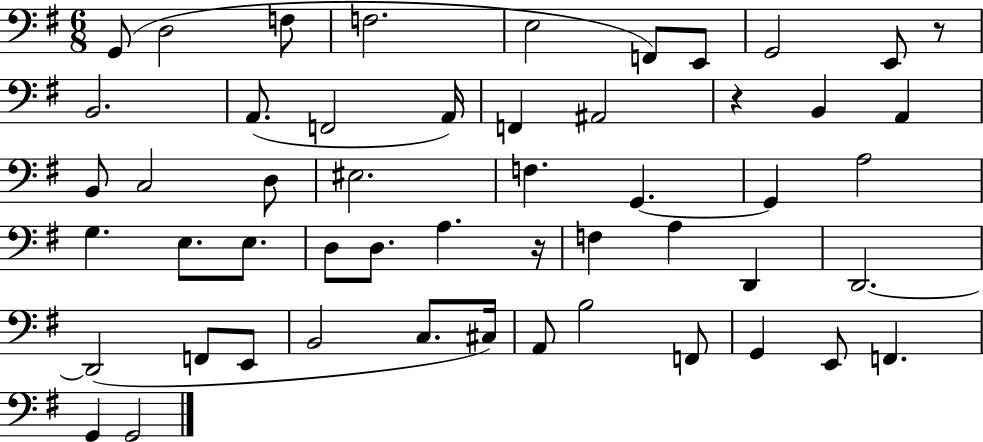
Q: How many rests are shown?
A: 3